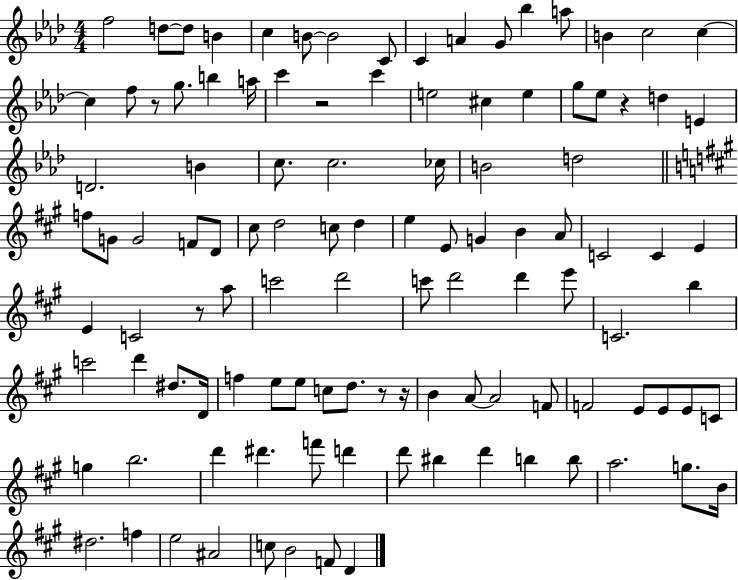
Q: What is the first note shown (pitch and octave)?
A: F5